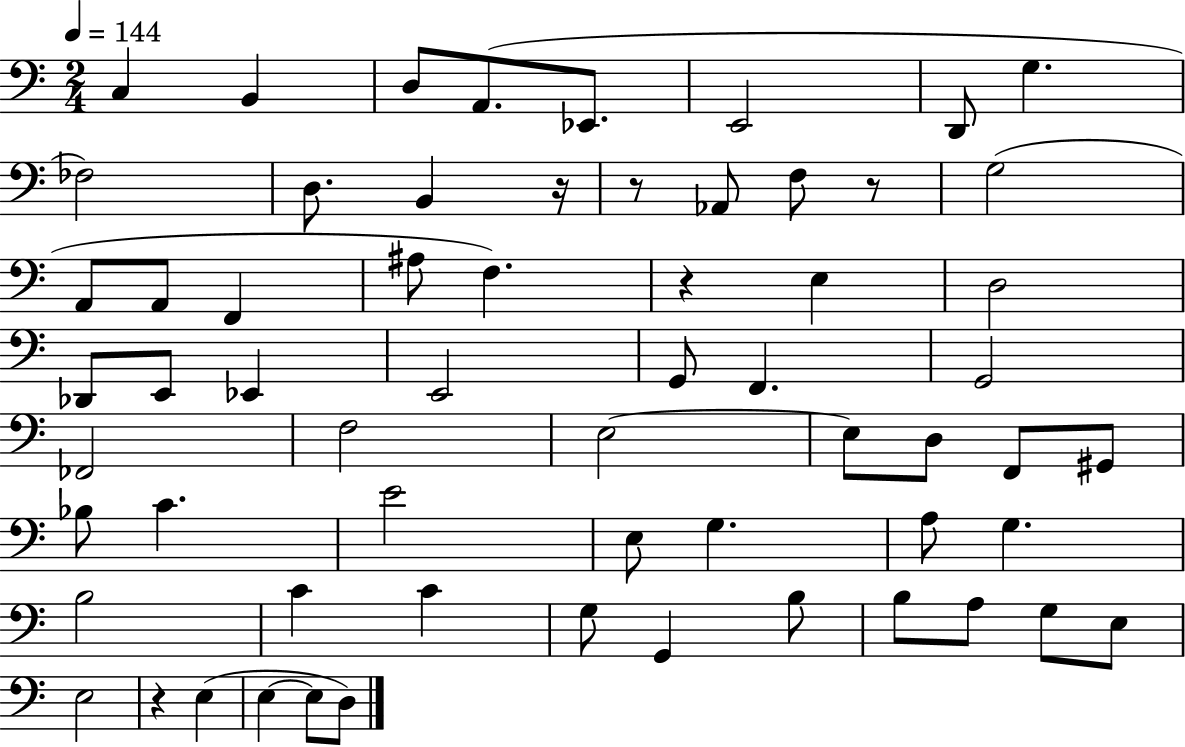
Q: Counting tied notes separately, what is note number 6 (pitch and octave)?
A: E2